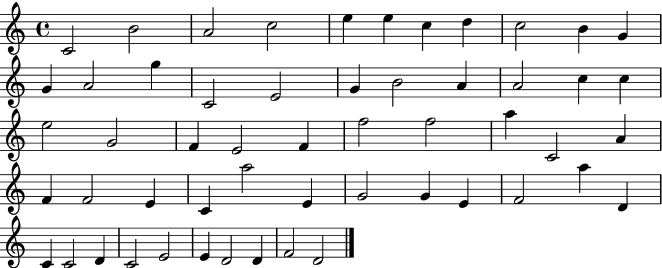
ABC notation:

X:1
T:
M:C
L:1/8
K:C
C4 B4 | A4 c4 | e2 e2 c2 d2 | c4 B2 G2 |
G2 A4 g2 | C4 E4 | G2 B4 A2 | A4 c2 c2 |
e4 G4 | F2 E4 F2 | f4 f4 | a2 C4 A2 |
F2 F4 E2 | C2 a4 E2 | G4 G2 E2 | F4 a2 D2 |
C2 C4 D2 | C4 E4 | E2 D4 D2 | F4 D4 |]